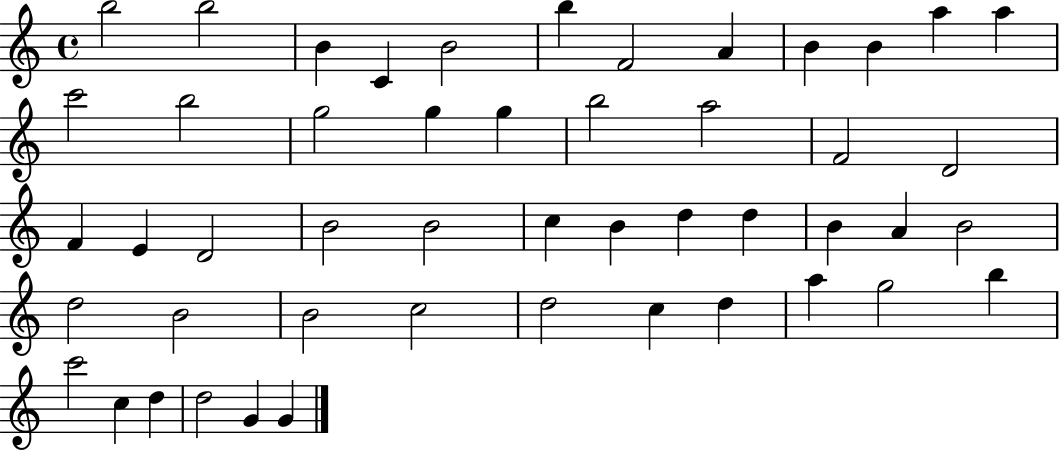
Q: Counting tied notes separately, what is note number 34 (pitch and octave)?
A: D5